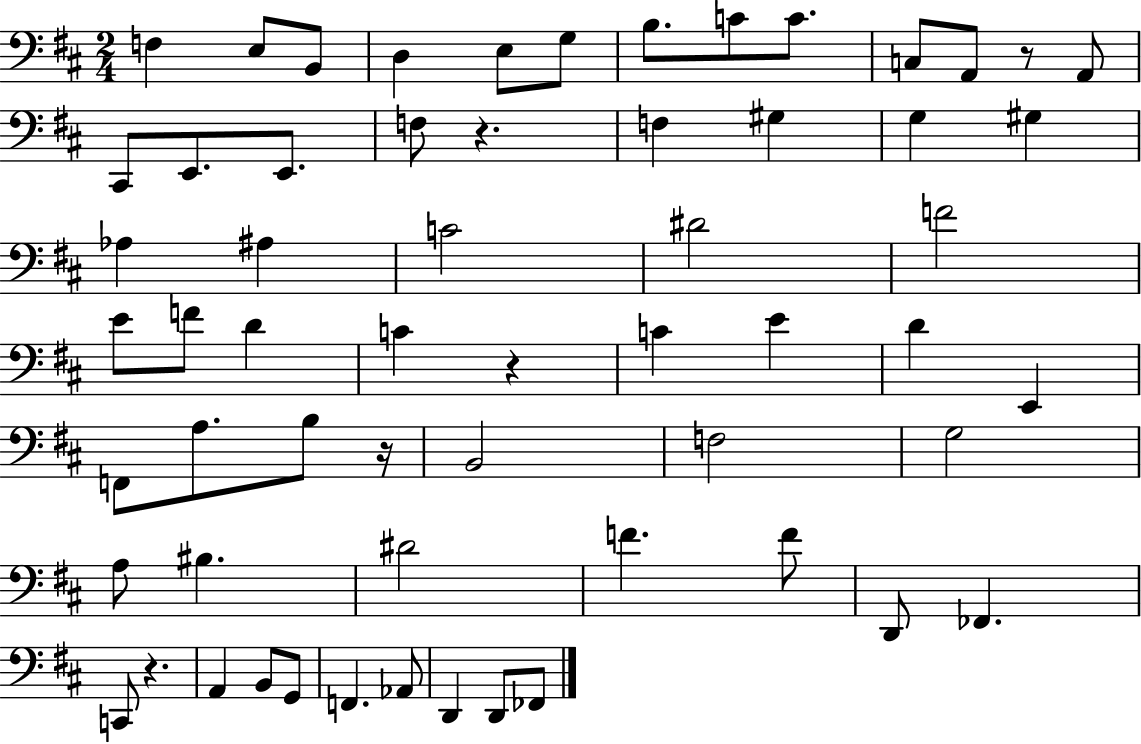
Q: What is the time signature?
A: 2/4